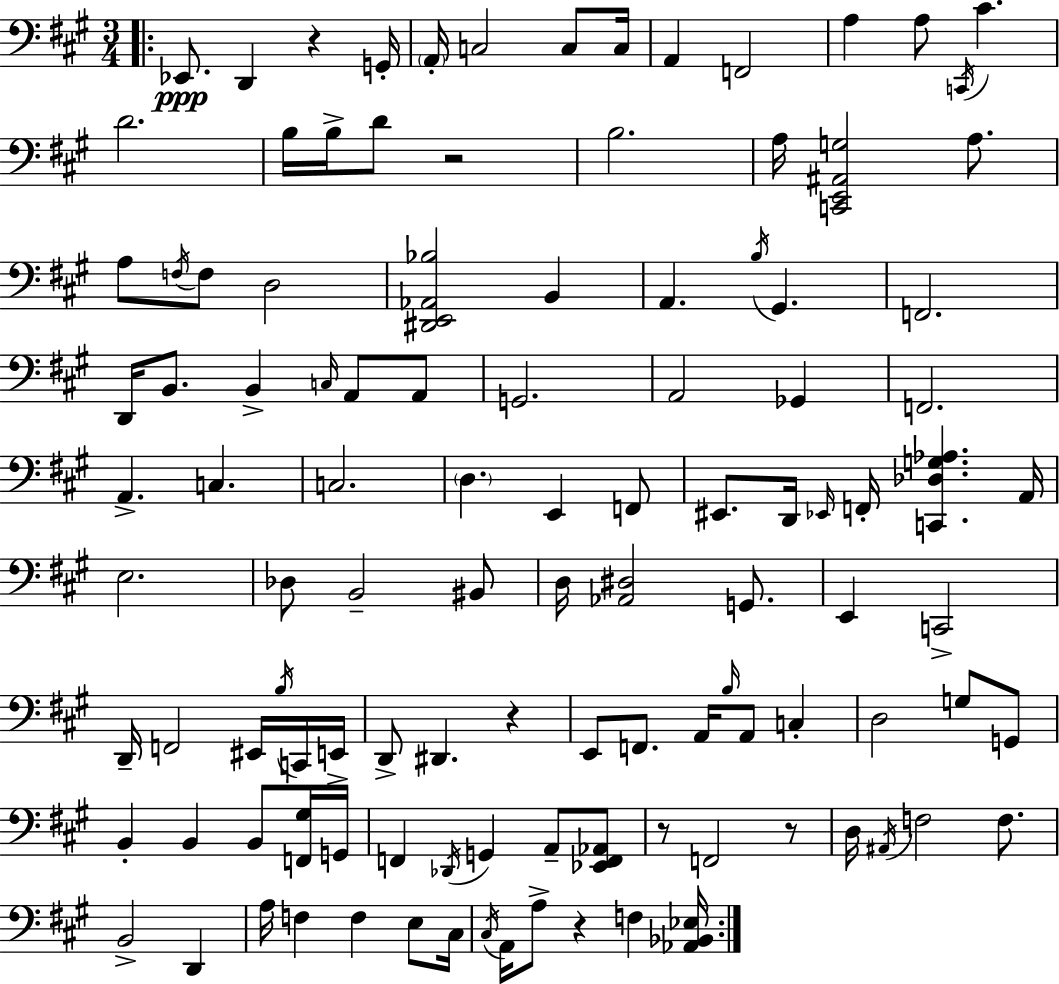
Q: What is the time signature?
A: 3/4